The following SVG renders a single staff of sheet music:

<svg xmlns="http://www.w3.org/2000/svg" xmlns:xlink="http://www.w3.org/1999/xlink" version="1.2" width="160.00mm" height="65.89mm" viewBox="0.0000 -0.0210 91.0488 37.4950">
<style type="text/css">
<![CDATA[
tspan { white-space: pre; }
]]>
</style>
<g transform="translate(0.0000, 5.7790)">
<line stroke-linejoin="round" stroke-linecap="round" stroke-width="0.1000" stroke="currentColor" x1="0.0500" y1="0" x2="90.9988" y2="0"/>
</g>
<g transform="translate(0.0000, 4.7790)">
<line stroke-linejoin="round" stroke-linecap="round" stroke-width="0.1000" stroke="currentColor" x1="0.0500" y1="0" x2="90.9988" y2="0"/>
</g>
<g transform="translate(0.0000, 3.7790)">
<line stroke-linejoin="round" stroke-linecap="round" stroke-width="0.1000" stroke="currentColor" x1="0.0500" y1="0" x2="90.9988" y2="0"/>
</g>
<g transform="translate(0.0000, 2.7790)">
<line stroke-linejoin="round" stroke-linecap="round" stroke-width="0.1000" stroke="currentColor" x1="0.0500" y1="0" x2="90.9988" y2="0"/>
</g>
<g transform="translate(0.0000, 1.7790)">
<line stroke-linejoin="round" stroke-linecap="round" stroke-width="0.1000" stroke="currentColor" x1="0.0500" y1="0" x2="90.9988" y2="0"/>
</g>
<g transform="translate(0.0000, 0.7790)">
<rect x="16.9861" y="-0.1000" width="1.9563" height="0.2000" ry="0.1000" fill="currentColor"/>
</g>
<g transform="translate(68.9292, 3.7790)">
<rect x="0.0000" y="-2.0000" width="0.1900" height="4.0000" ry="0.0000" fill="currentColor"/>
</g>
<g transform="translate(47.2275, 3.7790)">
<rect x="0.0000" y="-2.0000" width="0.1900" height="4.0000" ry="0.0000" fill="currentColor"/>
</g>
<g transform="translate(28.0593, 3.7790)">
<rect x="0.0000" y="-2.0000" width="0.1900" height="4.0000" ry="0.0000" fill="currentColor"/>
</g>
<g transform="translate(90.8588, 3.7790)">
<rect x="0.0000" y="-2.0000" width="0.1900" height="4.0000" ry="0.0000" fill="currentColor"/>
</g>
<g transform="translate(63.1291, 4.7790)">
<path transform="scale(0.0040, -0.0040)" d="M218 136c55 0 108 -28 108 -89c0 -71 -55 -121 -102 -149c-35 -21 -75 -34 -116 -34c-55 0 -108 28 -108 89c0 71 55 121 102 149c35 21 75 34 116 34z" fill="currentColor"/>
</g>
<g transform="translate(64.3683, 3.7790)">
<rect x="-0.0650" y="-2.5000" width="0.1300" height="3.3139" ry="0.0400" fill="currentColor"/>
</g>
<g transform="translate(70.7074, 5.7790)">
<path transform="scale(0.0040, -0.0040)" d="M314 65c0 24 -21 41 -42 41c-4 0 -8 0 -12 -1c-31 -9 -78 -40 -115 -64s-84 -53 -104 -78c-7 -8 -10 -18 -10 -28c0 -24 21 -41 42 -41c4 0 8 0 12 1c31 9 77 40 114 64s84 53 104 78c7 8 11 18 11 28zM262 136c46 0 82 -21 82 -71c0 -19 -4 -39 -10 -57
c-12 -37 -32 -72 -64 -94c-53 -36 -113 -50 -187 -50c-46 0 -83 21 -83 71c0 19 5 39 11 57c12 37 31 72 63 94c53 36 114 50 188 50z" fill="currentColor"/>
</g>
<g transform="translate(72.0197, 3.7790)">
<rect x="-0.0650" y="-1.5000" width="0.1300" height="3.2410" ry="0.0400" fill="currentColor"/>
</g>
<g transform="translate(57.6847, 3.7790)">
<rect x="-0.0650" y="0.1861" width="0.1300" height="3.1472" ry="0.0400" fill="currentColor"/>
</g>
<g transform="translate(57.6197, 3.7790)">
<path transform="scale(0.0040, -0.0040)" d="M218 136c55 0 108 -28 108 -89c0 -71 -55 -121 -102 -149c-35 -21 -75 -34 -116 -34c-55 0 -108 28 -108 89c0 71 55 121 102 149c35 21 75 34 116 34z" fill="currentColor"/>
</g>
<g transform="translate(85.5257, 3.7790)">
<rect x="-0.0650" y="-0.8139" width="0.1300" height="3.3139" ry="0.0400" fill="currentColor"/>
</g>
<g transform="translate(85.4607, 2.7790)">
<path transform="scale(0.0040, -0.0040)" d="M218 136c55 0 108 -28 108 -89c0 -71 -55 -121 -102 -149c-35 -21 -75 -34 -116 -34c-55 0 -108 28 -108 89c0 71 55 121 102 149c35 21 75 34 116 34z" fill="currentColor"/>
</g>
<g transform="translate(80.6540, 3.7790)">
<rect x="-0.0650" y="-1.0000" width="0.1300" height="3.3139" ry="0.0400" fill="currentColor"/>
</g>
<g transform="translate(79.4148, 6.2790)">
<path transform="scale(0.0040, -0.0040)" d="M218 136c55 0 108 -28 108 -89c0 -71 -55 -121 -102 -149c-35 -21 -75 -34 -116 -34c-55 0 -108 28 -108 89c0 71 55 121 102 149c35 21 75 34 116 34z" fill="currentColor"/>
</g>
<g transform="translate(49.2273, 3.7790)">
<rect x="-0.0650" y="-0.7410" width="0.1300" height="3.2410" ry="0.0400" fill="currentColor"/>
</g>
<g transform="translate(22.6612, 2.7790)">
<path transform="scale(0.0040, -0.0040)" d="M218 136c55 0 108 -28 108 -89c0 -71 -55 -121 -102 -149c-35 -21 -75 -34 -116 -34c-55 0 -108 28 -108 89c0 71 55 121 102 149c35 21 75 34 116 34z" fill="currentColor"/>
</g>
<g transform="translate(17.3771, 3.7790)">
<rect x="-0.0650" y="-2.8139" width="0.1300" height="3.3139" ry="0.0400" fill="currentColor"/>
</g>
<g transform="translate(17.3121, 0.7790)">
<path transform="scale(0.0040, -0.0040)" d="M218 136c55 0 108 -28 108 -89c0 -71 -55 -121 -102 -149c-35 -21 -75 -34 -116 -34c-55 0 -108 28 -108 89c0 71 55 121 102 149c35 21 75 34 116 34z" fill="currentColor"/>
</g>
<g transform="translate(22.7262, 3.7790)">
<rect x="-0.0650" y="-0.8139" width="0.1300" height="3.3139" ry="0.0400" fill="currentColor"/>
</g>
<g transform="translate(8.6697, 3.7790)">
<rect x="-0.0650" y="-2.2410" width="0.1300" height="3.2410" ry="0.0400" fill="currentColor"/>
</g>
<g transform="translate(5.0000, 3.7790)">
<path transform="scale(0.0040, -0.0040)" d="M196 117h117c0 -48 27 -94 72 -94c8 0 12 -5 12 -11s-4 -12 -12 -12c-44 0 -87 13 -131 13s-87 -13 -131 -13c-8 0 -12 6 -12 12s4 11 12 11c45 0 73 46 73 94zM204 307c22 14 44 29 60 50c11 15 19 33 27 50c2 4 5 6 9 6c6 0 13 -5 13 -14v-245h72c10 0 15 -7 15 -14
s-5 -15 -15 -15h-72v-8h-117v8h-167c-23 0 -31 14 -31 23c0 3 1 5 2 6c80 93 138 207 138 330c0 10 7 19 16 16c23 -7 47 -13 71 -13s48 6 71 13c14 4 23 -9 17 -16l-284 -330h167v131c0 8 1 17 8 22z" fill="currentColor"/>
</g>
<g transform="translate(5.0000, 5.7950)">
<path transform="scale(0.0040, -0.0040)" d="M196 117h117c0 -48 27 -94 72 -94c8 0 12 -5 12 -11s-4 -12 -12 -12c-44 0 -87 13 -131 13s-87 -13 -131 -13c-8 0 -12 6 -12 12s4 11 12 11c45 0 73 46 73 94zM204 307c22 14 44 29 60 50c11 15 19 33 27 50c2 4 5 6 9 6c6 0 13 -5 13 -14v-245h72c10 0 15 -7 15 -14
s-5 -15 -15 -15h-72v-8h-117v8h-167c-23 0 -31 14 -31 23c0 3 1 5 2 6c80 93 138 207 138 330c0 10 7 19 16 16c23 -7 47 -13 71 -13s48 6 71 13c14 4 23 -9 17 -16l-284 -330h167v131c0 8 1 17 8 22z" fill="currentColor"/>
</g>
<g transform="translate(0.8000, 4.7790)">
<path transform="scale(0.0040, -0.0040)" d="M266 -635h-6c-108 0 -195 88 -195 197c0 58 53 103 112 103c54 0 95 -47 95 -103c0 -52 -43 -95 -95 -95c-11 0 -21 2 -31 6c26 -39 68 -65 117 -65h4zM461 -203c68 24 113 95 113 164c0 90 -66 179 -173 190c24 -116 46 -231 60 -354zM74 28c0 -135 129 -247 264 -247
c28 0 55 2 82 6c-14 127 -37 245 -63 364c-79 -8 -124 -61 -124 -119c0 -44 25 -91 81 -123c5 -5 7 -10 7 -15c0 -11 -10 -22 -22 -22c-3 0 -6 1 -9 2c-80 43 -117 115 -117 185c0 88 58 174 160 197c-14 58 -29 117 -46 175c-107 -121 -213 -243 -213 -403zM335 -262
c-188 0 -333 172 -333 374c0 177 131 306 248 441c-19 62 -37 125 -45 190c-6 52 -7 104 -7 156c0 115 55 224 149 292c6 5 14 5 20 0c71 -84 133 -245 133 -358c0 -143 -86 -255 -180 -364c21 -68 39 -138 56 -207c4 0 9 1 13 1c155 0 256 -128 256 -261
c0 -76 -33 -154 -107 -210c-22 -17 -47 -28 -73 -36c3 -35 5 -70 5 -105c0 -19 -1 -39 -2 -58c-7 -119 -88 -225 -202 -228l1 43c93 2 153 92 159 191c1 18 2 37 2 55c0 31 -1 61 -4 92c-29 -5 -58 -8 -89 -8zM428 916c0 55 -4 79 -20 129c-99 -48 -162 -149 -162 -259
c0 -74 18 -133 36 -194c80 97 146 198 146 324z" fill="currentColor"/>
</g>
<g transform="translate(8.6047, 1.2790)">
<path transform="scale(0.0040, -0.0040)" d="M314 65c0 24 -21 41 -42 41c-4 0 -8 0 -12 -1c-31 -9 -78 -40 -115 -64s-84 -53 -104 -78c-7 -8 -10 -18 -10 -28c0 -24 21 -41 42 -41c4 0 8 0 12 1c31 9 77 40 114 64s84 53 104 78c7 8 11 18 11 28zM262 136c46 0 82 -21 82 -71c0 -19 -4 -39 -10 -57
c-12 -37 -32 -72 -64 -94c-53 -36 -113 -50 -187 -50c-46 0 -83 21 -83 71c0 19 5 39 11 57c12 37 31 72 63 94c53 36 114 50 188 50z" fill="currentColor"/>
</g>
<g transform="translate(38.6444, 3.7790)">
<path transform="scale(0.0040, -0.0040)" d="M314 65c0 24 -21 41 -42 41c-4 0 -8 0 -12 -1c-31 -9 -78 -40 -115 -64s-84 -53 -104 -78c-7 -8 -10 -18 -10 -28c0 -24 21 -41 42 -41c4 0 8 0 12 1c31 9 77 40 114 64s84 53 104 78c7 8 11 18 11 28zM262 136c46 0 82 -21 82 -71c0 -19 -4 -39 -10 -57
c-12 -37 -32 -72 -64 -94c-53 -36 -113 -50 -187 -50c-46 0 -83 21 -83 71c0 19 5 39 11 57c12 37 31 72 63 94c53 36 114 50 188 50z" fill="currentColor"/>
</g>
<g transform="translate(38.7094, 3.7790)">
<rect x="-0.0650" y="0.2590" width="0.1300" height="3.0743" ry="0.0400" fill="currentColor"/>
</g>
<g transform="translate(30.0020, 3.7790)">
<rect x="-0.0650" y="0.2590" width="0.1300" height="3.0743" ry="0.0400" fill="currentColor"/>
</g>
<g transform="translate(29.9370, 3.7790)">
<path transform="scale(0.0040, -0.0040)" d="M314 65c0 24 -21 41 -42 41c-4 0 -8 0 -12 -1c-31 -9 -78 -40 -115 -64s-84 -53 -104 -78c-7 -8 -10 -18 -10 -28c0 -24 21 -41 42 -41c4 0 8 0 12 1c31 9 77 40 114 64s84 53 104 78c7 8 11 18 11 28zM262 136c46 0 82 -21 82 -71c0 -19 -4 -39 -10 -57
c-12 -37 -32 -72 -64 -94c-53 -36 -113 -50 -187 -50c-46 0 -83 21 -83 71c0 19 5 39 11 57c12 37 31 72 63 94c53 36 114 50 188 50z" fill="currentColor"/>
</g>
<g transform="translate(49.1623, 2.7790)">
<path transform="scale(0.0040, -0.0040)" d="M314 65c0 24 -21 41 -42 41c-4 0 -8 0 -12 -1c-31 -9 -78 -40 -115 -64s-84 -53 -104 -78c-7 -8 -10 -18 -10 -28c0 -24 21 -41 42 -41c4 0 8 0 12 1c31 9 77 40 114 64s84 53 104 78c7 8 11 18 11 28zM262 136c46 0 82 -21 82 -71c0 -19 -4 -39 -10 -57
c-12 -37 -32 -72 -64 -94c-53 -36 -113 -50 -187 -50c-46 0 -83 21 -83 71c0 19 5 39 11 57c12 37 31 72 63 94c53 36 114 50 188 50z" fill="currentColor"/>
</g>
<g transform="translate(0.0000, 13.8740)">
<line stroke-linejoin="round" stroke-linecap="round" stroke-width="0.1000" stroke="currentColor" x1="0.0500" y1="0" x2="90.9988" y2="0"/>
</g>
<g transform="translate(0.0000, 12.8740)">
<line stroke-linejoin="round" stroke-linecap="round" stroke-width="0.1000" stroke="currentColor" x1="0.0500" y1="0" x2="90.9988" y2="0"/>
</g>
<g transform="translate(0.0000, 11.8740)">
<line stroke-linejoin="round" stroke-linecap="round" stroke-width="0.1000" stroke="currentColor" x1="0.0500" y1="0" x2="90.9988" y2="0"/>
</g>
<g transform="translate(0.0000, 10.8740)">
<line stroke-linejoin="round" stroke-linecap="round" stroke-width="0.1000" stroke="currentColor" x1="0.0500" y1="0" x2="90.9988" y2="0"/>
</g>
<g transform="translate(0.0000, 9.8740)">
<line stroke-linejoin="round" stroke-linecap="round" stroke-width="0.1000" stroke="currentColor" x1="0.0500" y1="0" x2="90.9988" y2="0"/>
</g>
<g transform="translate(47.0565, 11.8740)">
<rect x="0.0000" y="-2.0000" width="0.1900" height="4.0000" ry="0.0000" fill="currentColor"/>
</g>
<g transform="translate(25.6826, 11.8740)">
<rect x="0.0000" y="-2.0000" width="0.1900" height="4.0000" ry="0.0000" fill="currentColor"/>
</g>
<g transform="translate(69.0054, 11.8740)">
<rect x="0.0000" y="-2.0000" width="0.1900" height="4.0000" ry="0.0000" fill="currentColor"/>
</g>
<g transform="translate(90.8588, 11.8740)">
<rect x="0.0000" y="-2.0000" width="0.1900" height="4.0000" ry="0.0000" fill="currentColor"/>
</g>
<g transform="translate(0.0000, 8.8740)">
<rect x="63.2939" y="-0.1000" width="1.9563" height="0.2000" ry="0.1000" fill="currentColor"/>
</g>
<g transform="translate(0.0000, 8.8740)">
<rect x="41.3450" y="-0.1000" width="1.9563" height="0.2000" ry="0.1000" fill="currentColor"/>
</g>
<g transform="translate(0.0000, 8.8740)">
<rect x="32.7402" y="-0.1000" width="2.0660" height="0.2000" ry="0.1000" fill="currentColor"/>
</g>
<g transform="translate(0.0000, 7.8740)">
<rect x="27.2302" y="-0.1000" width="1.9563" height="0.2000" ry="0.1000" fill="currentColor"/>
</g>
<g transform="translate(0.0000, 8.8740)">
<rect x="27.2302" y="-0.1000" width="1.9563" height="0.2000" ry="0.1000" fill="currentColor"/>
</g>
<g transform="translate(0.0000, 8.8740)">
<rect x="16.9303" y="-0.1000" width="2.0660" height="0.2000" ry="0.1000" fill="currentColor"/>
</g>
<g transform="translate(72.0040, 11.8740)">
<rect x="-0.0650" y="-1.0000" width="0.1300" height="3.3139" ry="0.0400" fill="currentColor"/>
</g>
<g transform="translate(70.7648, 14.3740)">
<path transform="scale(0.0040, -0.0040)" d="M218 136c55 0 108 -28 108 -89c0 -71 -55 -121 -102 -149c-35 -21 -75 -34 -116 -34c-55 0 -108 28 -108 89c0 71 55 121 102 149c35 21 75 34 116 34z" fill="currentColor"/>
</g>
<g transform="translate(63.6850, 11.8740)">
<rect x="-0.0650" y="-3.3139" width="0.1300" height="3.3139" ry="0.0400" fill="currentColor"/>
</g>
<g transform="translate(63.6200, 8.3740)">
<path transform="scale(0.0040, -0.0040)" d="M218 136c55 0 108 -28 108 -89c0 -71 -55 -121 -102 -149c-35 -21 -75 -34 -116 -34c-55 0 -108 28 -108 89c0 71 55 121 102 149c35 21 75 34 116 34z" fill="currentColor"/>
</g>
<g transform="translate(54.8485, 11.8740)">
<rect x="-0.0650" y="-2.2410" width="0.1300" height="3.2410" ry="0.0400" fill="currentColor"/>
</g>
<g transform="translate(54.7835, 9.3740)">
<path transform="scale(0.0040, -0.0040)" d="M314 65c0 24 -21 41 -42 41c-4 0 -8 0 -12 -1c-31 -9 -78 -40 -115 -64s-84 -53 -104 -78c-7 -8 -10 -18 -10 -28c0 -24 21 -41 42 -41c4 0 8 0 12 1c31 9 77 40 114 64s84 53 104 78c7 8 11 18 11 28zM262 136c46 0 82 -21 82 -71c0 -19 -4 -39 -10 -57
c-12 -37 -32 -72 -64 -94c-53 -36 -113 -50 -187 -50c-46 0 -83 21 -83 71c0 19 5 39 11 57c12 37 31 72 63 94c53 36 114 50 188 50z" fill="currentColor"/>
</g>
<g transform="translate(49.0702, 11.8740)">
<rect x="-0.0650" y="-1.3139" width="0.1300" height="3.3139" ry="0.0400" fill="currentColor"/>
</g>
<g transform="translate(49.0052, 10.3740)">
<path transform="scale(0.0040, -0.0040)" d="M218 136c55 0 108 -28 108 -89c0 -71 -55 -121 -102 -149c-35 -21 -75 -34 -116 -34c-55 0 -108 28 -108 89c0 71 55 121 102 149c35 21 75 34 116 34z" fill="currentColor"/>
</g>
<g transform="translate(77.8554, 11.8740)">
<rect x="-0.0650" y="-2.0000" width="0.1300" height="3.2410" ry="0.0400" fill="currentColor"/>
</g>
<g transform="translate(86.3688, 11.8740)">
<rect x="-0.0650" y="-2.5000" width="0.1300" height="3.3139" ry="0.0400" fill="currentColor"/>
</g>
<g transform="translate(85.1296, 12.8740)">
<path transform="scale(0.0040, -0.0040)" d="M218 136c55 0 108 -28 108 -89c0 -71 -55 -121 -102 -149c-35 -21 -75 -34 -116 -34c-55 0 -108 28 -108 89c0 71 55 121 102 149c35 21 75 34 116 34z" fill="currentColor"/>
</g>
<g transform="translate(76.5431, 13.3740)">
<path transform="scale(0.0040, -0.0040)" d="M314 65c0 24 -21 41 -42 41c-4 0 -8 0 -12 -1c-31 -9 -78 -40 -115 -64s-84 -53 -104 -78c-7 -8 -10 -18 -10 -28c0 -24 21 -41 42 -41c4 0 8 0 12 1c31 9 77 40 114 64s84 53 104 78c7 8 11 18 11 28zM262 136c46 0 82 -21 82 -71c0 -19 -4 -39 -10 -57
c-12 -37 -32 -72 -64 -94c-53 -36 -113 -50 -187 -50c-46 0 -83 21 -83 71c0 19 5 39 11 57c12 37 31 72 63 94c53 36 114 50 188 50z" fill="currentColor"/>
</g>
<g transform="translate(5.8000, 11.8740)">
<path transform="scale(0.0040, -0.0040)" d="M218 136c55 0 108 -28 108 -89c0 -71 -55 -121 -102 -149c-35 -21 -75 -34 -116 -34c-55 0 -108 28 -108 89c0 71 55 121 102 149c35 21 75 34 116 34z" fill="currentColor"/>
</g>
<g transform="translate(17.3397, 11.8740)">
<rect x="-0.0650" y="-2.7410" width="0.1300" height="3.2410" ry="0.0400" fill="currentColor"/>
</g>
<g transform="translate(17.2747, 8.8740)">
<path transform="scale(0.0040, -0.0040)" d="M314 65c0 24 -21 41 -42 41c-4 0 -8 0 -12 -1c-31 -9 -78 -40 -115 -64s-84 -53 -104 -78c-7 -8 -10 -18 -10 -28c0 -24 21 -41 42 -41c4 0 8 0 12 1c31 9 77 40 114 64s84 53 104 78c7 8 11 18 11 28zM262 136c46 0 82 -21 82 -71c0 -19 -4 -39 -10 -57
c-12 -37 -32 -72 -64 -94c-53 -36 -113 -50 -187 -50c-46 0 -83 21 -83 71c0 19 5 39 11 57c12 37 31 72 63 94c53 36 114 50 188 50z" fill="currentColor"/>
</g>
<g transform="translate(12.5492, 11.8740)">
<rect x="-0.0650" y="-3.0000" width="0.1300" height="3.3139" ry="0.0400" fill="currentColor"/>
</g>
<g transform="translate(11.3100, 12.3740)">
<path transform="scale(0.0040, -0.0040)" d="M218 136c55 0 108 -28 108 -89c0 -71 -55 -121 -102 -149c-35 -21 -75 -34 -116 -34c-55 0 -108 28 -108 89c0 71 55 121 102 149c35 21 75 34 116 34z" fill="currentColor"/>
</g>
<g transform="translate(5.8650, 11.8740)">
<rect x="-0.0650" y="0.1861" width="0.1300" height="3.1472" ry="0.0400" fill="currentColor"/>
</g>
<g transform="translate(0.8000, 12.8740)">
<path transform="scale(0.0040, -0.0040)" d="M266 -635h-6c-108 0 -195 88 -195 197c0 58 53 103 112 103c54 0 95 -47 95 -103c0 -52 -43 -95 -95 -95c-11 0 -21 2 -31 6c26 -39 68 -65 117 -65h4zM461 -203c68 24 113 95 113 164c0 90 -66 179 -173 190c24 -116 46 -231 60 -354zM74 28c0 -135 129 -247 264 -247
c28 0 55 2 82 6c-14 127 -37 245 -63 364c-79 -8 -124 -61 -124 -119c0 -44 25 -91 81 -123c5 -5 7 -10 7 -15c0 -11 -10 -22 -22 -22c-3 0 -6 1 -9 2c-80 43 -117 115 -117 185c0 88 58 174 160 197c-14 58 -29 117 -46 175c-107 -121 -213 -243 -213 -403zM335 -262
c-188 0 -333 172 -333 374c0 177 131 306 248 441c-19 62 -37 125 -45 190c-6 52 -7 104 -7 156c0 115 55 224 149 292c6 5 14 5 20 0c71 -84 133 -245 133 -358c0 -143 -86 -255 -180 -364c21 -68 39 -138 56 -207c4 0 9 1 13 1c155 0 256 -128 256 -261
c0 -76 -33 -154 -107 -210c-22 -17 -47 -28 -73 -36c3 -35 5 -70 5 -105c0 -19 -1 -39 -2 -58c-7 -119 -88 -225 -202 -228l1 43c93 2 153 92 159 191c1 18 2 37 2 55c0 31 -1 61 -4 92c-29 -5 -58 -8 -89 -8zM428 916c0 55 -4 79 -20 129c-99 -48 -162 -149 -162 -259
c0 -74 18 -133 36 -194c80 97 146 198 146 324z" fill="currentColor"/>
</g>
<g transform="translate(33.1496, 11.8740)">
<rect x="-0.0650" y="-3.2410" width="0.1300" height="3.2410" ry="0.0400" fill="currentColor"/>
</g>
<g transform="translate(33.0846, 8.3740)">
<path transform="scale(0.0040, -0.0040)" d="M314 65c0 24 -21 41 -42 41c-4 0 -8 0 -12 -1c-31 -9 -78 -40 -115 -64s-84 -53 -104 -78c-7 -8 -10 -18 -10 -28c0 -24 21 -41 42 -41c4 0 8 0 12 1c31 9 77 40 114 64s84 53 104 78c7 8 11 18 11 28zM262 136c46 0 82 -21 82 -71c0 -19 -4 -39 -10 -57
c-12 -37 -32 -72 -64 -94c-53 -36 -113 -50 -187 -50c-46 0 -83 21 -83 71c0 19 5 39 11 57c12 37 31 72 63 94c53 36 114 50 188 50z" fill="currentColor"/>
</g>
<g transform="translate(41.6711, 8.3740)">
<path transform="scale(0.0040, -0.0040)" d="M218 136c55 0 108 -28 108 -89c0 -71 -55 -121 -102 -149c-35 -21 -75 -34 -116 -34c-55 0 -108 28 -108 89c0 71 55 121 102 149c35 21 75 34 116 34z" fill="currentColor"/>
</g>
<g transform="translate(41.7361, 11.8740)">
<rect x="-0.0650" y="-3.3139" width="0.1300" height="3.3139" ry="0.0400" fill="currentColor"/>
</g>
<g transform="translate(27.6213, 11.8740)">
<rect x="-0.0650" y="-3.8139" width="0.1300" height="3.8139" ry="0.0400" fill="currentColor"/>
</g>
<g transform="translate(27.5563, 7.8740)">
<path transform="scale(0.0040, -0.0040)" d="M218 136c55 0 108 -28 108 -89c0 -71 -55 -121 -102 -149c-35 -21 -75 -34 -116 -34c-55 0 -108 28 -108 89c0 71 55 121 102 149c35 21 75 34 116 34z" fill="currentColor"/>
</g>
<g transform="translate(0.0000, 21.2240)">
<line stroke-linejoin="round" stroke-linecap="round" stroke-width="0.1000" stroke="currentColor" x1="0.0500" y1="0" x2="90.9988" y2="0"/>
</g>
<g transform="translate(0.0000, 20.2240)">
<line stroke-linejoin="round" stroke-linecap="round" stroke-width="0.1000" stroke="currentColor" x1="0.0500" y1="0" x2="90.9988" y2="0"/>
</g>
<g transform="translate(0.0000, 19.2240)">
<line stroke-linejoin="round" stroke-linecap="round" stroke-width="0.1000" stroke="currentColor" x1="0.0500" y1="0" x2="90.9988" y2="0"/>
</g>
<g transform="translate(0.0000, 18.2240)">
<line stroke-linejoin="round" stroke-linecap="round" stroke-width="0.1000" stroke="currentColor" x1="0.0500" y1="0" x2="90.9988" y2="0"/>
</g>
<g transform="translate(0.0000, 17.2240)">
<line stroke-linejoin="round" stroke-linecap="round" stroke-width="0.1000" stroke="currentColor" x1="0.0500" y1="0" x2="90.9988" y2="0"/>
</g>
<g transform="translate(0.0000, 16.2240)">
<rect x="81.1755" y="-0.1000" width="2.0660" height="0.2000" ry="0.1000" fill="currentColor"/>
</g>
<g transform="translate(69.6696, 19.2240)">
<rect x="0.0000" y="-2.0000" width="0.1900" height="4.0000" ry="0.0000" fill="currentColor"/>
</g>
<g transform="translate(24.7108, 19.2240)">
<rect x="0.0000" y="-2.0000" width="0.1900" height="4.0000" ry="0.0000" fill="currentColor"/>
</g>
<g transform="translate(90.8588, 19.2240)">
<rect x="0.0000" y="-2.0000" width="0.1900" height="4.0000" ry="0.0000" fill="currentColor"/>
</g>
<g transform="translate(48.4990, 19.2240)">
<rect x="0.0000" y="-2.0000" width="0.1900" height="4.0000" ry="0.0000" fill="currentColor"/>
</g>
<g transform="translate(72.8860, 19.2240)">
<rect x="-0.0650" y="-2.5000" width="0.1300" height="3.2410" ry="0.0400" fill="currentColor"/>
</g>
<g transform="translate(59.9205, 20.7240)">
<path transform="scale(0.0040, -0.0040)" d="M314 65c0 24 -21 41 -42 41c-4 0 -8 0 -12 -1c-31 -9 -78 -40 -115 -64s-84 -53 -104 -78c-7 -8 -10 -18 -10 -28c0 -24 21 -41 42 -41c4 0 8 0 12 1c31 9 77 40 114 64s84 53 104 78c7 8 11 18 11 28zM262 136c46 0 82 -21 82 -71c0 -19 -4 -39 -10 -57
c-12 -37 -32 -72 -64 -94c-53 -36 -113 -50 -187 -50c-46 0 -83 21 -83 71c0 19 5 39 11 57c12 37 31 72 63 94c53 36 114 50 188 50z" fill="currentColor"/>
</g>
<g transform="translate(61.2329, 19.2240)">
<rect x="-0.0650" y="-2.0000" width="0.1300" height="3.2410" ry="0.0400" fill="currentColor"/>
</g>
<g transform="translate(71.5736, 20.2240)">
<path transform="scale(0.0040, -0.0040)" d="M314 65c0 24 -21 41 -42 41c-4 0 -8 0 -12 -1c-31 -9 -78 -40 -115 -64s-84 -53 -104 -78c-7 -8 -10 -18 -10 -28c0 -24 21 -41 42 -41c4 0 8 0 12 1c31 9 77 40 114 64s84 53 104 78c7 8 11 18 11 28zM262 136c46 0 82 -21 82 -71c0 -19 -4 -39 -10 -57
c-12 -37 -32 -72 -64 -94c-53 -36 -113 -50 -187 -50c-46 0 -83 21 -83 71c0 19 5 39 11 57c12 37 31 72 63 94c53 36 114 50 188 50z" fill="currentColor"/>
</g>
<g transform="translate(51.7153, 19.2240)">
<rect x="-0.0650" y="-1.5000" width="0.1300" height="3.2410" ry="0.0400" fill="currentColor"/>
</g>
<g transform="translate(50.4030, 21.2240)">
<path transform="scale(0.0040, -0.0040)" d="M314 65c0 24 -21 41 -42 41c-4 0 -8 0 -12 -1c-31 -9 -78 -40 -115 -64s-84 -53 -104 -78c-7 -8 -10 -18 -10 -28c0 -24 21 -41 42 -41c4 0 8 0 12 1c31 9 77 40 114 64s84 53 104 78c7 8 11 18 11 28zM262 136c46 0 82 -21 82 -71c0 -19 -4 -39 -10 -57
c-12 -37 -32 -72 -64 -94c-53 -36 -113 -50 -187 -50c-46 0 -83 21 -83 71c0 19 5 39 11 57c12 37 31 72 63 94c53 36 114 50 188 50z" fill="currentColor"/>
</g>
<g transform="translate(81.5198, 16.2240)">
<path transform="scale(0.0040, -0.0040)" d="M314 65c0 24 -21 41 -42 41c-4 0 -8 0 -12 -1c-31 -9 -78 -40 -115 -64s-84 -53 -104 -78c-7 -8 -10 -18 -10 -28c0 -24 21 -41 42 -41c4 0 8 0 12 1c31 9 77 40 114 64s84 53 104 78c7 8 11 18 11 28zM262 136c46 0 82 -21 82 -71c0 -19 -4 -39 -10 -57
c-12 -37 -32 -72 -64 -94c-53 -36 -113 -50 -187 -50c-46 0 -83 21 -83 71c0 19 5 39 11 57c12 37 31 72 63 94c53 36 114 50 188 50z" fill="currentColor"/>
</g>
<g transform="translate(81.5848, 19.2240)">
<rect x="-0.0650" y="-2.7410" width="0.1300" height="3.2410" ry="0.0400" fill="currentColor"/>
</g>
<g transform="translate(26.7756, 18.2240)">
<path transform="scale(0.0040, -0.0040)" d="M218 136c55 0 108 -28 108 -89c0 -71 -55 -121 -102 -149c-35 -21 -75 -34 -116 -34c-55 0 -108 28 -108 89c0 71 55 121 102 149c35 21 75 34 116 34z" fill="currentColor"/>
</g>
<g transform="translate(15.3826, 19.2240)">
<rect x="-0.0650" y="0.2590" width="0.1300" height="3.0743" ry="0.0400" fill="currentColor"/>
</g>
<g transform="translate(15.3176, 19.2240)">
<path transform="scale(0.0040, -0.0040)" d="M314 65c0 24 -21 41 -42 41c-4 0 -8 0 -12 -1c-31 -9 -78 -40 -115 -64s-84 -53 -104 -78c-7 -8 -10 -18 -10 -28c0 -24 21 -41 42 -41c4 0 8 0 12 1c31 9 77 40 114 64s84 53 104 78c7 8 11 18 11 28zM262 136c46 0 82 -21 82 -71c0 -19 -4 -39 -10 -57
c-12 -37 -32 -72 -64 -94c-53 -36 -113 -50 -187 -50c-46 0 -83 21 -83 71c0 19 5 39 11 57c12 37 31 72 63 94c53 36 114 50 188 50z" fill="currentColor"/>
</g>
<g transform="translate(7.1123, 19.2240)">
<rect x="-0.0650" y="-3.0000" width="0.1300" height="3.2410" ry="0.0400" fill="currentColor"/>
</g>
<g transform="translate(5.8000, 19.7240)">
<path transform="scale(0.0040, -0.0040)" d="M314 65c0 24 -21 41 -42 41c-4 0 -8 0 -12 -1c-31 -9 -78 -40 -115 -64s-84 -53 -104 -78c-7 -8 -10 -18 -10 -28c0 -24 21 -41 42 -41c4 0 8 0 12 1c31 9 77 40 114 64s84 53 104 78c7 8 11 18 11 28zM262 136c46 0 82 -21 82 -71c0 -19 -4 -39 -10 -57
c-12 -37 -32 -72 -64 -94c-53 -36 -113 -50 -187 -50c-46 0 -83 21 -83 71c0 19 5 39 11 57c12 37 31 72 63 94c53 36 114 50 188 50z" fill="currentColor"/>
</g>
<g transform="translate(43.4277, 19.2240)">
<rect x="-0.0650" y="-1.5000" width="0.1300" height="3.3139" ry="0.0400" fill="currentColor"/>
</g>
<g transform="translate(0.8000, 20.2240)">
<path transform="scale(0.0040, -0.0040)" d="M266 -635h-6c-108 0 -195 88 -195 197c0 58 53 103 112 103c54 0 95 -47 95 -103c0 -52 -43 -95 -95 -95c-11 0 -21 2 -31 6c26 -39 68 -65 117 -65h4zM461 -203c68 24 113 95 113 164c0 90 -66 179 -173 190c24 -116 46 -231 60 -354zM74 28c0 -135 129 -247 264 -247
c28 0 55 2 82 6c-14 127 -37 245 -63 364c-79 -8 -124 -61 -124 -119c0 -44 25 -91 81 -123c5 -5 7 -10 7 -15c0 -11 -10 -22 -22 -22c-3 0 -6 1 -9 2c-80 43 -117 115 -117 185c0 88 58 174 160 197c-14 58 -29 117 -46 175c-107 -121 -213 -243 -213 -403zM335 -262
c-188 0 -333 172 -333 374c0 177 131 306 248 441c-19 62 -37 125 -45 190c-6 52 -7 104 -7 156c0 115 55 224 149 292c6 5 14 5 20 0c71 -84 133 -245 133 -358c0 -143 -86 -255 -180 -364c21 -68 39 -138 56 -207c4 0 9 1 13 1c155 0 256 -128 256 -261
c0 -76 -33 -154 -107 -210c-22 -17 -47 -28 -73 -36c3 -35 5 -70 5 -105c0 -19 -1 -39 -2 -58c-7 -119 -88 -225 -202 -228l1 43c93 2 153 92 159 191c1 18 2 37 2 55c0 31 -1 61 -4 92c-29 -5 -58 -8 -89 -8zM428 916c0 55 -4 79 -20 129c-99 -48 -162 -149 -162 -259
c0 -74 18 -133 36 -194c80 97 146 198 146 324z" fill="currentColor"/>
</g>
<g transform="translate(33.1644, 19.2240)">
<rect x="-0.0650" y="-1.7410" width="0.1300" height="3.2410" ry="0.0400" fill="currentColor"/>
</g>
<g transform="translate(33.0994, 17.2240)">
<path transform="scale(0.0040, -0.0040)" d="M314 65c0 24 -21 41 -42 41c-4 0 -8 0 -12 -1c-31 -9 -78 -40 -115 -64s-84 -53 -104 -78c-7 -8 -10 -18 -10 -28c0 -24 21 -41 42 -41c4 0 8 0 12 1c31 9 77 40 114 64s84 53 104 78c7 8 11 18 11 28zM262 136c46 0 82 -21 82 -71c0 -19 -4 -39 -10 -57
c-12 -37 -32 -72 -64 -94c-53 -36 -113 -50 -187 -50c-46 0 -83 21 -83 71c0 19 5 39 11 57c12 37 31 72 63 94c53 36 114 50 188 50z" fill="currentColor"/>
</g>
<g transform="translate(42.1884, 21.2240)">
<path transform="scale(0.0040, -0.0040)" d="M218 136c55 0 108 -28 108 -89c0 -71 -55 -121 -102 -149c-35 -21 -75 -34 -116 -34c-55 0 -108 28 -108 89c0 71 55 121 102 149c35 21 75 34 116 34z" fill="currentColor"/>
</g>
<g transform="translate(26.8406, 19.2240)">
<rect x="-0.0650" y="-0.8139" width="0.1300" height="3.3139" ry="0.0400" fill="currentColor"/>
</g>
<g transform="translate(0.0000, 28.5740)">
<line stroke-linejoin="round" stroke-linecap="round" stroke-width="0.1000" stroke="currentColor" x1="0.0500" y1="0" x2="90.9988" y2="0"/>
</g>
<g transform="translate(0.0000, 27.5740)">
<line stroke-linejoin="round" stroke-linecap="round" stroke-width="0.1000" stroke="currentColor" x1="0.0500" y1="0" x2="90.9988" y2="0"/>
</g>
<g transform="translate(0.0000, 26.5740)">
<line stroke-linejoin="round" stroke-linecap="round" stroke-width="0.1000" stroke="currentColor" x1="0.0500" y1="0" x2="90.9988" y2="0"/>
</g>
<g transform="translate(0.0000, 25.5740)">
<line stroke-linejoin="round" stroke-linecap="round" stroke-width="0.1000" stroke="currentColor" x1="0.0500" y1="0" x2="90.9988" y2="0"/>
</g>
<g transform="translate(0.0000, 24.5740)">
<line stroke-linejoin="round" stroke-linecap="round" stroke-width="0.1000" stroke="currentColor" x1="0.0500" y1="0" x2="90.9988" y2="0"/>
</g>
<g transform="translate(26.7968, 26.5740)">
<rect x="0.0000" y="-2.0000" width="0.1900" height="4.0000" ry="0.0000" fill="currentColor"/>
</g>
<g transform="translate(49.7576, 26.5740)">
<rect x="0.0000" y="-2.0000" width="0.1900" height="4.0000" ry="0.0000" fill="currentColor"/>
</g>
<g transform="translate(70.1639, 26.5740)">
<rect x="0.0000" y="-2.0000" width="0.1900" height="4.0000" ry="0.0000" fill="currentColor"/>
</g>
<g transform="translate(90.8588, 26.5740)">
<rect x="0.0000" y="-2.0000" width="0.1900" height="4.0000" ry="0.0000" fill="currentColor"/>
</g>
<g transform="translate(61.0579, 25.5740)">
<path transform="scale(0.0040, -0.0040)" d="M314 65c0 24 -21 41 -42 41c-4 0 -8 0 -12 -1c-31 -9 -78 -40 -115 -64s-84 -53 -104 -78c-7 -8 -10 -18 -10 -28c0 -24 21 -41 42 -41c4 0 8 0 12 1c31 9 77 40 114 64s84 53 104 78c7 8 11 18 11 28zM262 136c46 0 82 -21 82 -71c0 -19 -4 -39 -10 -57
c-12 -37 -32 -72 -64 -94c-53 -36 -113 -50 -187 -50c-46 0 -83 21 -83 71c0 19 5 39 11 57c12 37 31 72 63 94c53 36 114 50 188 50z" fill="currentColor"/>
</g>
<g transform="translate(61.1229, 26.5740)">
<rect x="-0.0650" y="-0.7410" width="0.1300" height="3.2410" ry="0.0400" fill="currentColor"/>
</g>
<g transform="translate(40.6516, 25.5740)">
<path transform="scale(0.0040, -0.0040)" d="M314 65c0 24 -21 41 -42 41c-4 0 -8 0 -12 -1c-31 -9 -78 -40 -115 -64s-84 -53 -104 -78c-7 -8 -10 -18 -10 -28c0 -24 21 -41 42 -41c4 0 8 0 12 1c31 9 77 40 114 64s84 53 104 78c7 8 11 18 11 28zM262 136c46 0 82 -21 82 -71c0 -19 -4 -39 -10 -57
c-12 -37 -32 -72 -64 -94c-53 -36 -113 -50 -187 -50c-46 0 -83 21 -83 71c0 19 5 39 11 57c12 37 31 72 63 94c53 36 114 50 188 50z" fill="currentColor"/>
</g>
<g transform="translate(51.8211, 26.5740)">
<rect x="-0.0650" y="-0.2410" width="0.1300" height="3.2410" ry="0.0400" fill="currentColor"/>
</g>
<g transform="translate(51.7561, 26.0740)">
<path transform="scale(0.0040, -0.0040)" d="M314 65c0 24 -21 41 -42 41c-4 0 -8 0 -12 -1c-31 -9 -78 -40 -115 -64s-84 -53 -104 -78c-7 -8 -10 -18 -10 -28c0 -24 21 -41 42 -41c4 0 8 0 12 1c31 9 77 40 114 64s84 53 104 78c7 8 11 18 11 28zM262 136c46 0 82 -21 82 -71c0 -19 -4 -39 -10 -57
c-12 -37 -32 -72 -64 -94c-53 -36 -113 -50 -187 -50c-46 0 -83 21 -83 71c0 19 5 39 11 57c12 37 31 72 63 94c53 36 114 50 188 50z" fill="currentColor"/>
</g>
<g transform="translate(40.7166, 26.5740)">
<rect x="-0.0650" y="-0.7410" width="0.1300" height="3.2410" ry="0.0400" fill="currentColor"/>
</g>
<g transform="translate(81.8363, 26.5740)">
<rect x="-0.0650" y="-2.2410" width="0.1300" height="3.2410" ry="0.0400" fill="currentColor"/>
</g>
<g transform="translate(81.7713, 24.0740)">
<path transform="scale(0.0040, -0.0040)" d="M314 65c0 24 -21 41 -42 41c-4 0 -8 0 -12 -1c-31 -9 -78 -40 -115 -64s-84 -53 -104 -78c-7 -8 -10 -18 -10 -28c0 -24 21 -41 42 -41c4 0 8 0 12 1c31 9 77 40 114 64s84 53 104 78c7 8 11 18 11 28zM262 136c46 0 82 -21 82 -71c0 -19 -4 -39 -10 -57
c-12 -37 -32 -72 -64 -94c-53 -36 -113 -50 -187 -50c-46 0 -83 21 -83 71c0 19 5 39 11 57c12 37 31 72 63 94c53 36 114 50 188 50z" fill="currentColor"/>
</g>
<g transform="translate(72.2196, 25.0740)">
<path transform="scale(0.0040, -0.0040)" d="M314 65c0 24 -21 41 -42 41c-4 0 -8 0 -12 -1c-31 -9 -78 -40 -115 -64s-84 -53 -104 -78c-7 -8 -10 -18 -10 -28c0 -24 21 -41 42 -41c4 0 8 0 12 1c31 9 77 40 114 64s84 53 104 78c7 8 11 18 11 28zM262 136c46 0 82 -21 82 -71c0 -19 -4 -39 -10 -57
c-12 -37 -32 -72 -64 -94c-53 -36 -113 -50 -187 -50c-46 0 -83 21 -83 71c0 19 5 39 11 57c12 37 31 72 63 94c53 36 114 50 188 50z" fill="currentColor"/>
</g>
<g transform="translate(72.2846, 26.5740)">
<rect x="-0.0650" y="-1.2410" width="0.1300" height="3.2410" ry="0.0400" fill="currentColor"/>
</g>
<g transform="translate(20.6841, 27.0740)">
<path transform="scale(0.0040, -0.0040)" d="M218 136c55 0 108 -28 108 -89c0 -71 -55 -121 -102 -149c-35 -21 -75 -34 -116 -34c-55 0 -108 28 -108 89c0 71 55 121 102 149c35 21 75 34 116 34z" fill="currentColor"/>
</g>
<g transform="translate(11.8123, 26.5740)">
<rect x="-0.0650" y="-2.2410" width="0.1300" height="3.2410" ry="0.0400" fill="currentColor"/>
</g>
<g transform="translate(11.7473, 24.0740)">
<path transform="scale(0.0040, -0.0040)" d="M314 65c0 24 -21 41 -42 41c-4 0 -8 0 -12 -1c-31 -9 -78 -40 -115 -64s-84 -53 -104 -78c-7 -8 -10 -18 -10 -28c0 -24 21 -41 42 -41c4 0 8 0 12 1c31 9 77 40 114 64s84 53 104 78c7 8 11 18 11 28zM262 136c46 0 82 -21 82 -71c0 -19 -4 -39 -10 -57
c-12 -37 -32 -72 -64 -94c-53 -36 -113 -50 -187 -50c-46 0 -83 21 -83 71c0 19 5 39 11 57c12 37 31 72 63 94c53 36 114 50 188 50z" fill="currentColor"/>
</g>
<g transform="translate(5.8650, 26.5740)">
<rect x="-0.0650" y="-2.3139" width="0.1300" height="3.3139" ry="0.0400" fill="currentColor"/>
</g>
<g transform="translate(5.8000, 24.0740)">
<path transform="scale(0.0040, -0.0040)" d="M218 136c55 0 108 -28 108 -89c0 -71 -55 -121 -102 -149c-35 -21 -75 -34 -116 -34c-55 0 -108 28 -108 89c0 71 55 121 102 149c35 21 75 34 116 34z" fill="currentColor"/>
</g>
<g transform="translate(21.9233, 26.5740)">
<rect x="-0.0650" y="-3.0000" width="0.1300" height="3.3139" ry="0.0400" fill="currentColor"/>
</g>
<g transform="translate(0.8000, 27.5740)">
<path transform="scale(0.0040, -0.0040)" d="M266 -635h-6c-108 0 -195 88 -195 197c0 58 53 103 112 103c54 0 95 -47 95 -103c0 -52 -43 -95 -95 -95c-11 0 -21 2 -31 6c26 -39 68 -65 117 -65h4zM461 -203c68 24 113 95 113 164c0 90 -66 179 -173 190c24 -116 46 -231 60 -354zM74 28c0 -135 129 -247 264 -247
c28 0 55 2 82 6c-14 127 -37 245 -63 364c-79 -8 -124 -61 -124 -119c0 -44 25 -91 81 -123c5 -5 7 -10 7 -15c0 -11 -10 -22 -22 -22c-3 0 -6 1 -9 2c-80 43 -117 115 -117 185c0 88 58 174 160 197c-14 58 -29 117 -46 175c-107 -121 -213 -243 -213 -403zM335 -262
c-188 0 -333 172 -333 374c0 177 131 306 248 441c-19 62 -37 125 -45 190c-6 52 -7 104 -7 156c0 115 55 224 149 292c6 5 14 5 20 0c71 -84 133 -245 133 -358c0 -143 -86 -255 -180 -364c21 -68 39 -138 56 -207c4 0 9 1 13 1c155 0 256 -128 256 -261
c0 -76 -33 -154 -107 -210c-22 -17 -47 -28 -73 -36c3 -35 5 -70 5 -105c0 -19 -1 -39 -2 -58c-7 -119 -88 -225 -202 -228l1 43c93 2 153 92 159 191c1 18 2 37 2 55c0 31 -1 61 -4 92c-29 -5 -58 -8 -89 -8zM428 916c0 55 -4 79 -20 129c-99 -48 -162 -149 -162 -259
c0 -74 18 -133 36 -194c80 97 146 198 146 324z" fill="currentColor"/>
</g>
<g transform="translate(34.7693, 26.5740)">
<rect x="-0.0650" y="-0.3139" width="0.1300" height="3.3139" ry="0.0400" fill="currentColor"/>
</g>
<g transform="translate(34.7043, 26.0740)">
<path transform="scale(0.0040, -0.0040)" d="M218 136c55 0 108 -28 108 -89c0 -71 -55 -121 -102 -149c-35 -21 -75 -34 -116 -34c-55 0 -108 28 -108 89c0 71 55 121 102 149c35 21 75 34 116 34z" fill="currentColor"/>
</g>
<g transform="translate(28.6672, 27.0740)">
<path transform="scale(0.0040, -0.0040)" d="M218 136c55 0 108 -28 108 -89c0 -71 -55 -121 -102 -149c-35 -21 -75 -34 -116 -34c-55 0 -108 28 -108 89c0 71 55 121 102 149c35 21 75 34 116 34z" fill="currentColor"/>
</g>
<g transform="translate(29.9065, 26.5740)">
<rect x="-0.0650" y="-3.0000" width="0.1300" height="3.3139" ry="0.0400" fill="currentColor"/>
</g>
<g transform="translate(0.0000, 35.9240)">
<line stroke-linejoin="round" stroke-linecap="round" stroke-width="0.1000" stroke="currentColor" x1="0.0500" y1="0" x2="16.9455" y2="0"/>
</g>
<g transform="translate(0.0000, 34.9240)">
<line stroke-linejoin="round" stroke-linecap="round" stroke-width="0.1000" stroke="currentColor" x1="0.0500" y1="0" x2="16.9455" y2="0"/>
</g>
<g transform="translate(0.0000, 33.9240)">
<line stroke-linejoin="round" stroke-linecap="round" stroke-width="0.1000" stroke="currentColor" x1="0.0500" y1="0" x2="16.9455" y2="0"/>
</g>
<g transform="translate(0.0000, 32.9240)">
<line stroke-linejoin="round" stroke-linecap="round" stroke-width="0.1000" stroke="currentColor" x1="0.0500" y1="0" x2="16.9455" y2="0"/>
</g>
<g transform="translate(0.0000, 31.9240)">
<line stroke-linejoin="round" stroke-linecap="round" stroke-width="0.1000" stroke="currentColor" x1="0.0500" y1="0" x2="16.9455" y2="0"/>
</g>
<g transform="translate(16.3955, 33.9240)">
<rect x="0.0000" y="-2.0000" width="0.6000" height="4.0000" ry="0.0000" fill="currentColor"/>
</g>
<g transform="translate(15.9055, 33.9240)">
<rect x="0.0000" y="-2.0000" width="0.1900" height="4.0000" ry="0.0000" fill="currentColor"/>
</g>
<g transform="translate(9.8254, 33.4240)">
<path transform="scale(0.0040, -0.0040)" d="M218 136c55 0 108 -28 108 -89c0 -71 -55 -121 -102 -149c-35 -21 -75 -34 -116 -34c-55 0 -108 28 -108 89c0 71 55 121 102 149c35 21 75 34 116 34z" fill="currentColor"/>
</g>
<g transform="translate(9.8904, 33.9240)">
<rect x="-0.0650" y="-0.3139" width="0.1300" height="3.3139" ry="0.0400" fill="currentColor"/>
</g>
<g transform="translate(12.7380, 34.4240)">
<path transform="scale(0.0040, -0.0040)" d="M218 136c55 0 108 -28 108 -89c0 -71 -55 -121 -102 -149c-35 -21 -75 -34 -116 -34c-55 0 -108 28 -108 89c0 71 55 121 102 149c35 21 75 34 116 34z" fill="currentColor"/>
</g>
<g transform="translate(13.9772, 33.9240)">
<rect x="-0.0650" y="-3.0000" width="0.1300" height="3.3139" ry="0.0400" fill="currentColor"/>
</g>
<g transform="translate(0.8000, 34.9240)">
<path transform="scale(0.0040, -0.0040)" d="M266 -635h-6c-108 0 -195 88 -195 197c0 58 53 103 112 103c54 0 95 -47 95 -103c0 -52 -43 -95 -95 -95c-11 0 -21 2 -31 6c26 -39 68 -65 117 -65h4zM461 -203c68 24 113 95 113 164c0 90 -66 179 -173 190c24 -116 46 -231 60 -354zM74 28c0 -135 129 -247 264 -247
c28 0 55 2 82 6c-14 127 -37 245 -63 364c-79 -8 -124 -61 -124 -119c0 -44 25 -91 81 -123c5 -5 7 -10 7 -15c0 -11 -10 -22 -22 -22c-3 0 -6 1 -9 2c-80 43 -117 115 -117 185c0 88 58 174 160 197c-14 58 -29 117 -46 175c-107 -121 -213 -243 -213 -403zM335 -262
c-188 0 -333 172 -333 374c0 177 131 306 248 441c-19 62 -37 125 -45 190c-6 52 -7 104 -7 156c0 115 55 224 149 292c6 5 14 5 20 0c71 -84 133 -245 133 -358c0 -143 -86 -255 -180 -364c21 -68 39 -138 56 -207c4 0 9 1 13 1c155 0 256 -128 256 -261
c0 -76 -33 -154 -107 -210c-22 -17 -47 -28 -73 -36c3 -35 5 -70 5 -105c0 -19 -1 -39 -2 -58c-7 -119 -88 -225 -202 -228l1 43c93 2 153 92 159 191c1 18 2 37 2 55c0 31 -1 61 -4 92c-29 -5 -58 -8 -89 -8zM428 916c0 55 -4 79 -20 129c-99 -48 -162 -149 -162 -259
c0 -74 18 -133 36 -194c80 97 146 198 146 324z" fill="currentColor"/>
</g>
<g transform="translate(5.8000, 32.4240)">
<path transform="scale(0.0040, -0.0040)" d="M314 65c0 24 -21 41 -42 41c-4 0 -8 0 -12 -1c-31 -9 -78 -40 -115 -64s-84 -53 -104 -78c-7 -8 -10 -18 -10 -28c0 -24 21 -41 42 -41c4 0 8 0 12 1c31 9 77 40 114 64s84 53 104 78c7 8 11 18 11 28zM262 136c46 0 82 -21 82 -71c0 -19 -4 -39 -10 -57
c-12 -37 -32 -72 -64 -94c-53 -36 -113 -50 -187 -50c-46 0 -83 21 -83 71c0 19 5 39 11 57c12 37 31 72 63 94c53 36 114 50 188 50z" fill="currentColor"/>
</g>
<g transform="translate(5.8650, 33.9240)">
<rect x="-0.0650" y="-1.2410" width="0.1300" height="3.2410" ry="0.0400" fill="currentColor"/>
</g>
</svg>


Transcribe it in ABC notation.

X:1
T:
M:4/4
L:1/8
K:C
g4 a2 d2 | B4 B4 | d4 B2 G2 | E4 D2 d2 |
B2 A2 a4 | c'2 b4 b2 | e2 g4 b2 | D2 F4 G2 |
A4 B4 | d2 f4 E2 | E4 F4 | G4 a4 |
g2 g4 A2 | A2 c2 d4 | c4 d4 | e4 g4 |
e4 c2 A2 |]